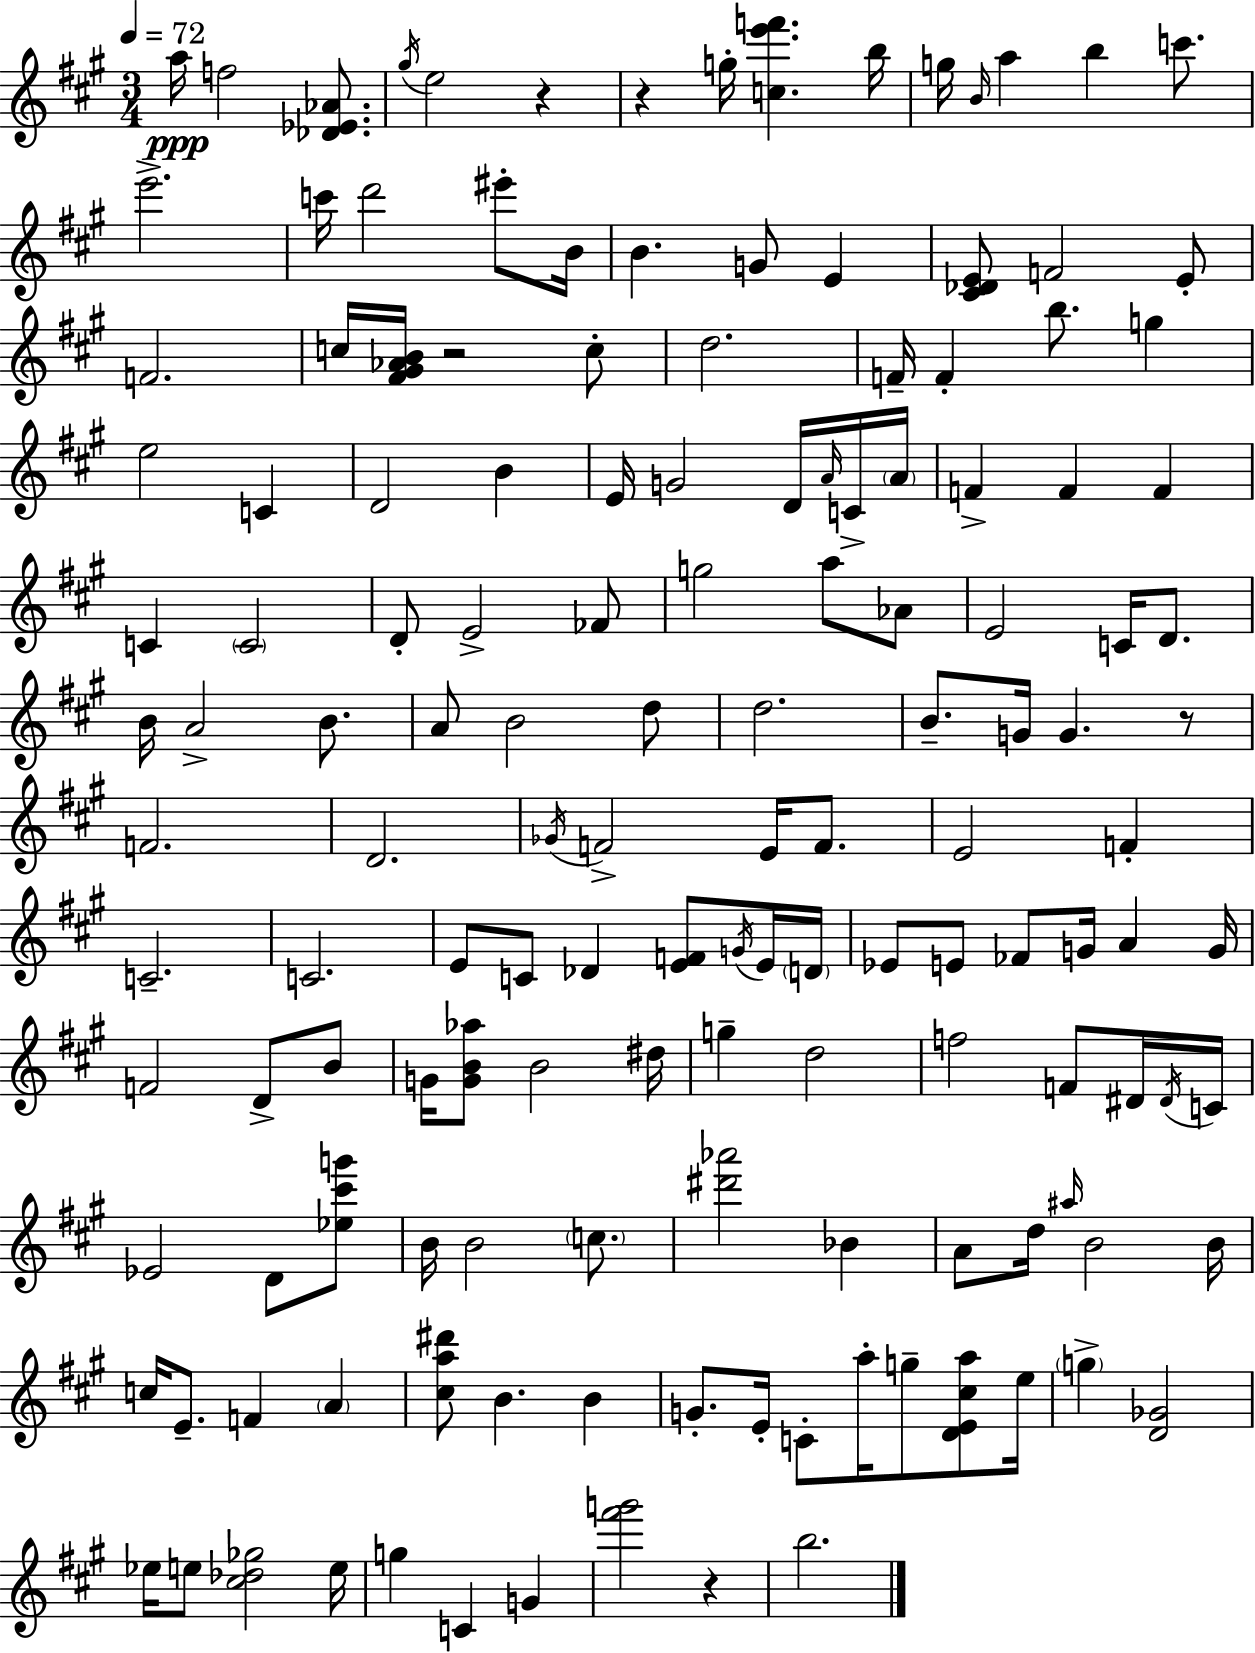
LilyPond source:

{
  \clef treble
  \numericTimeSignature
  \time 3/4
  \key a \major
  \tempo 4 = 72
  a''16\ppp f''2 <des' ees' aes'>8. | \acciaccatura { gis''16 } e''2 r4 | r4 g''16-. <c'' e''' f'''>4. b''16 | g''16 \grace { b'16 } a''4 b''4 c'''8. | \break e'''2.-> | c'''16 d'''2 eis'''8-. b'16 | b'4. g'8 e'4 | <cis' des' e'>8 f'2 e'8-. | \break f'2. | c''16 <fis' gis' aes' b'>16 r2 c''8-. | d''2. | f'16-- f'4-. b''8. g''4 | \break e''2 c'4 | d'2 b'4 | e'16 g'2 d'16 \grace { a'16 } c'16-> \parenthesize a'16 | f'4-> f'4 f'4 | \break c'4 \parenthesize c'2 | d'8-. e'2-> fes'8 | g''2 a''8 aes'8 | e'2 c'16 d'8. | \break b'16 a'2-> b'8. | a'8 b'2 d''8 | d''2. | b'8.-- g'16 g'4. r8 | \break f'2. | d'2. | \acciaccatura { ges'16 } f'2-> e'16 f'8. | e'2 f'4-. | \break c'2.-- | c'2. | e'8 c'8 des'4 <e' f'>8 \acciaccatura { g'16 } e'16 \parenthesize d'16 | ees'8 e'8 fes'8 g'16 a'4 g'16 | \break f'2 d'8-> b'8 | g'16 <g' b' aes''>8 b'2 dis''16 | g''4-- d''2 | f''2 f'8 dis'16 \acciaccatura { dis'16 } c'16 | \break ees'2 d'8 <ees'' cis''' g'''>8 | b'16 b'2 \parenthesize c''8. | <dis''' aes'''>2 bes'4 | a'8 d''16 \grace { ais''16 } b'2 b'16 | \break c''16 e'8.-- f'4 \parenthesize a'4 | <cis'' a'' dis'''>8 b'4. b'4 | g'8.-. e'16-. c'8-. a''16-. g''8-- <d' e' cis'' a''>8 e''16 | \parenthesize g''4-> <d' ges'>2 | \break ees''16 e''8 <cis'' des'' ges''>2 e''16 | g''4 c'4 g'4 | <fis''' g'''>2 r4 | b''2. | \break \bar "|."
}